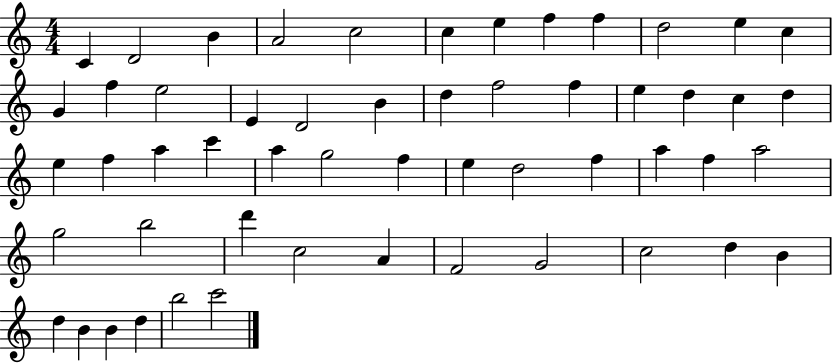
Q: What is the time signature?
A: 4/4